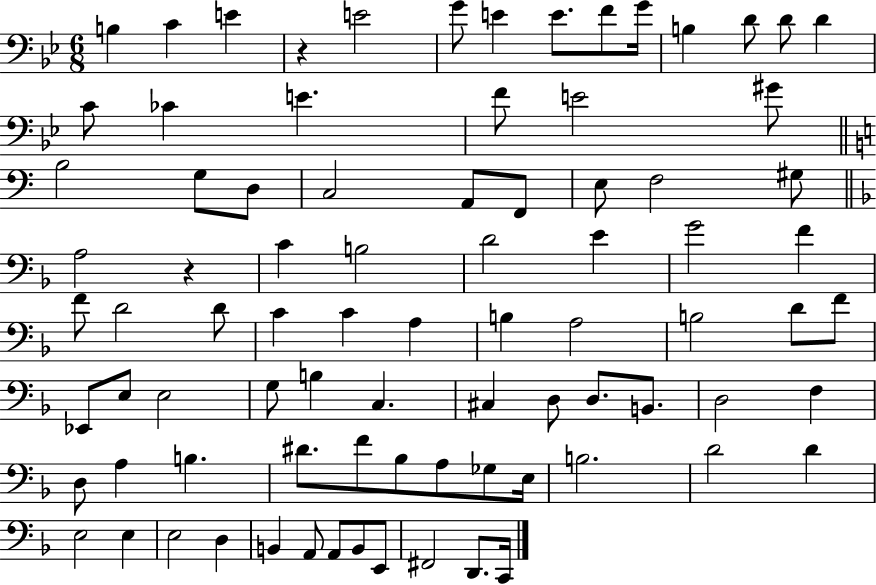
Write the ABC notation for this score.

X:1
T:
M:6/8
L:1/8
K:Bb clef=bass
=B,2 C2 =E2 | z2 =E4 | G =E2 =E3/2 F G/2 | =B,2 D D D2 |
C _C2 =E3 | F =E4 ^G ||
K:Am clef=bass
B,4 G, D, | C,4 A,, F,, | E, F,4 ^G, ||
K:F clef=bass
A,4 z2 | C2 =B,4 | D4 E2 | G4 F2 |
F D4 D | C2 C2 A,2 | =B,2 A,4 | =B,4 D F |
_E,, =E, =E,4 | G, =B,2 C,3 | ^C,2 D, D,3/2 =B,,3/2 | D,4 F,2 |
D, A,2 =B,3 | ^D3/2 F B, A, _G, E,/2 | =B,6 | D4 D2 |
E,4 E,2 | E,4 D,2 | =B,,2 A,, A,, =B,, E,, | ^F,,4 D,,3/2 C,,/2 |]